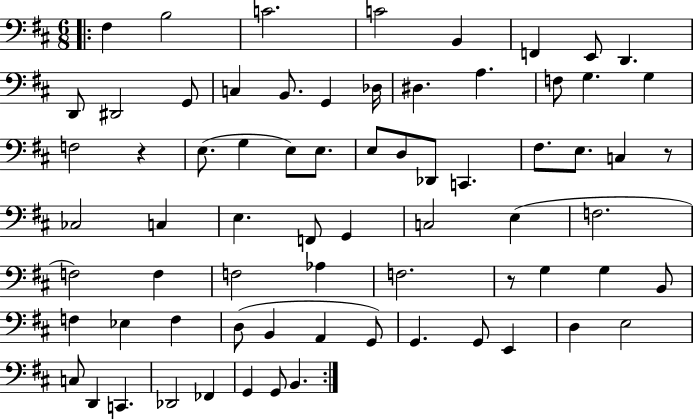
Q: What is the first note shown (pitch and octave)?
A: F#3